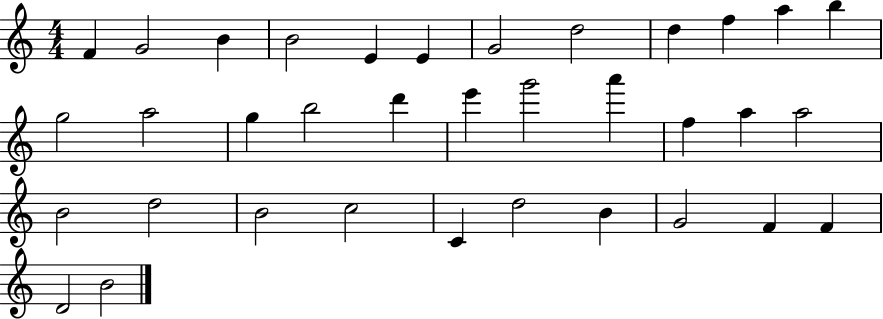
F4/q G4/h B4/q B4/h E4/q E4/q G4/h D5/h D5/q F5/q A5/q B5/q G5/h A5/h G5/q B5/h D6/q E6/q G6/h A6/q F5/q A5/q A5/h B4/h D5/h B4/h C5/h C4/q D5/h B4/q G4/h F4/q F4/q D4/h B4/h